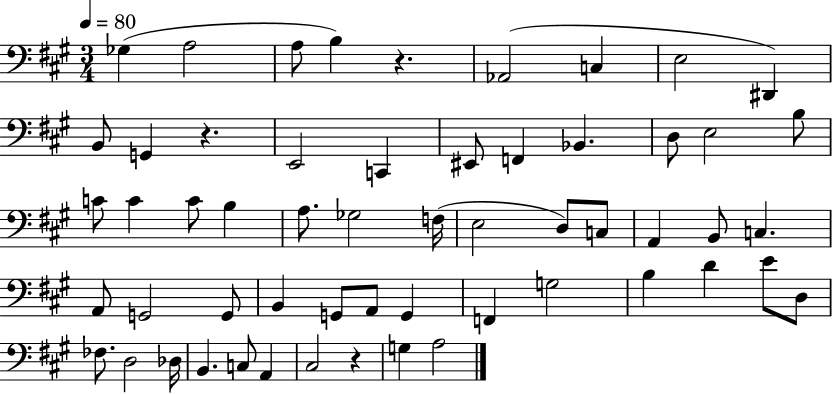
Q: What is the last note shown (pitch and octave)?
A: A3